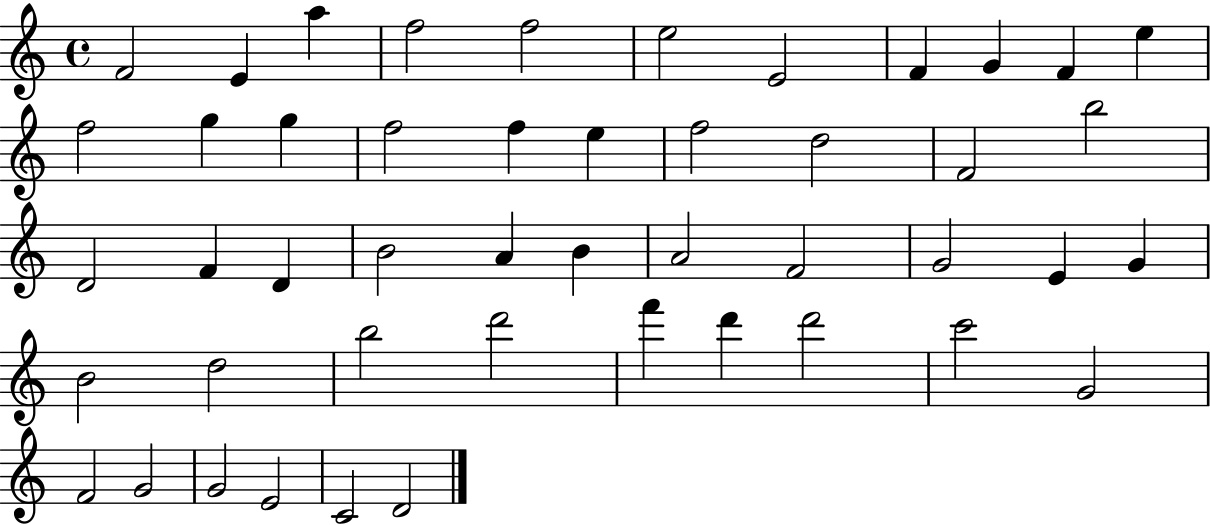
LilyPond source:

{
  \clef treble
  \time 4/4
  \defaultTimeSignature
  \key c \major
  f'2 e'4 a''4 | f''2 f''2 | e''2 e'2 | f'4 g'4 f'4 e''4 | \break f''2 g''4 g''4 | f''2 f''4 e''4 | f''2 d''2 | f'2 b''2 | \break d'2 f'4 d'4 | b'2 a'4 b'4 | a'2 f'2 | g'2 e'4 g'4 | \break b'2 d''2 | b''2 d'''2 | f'''4 d'''4 d'''2 | c'''2 g'2 | \break f'2 g'2 | g'2 e'2 | c'2 d'2 | \bar "|."
}